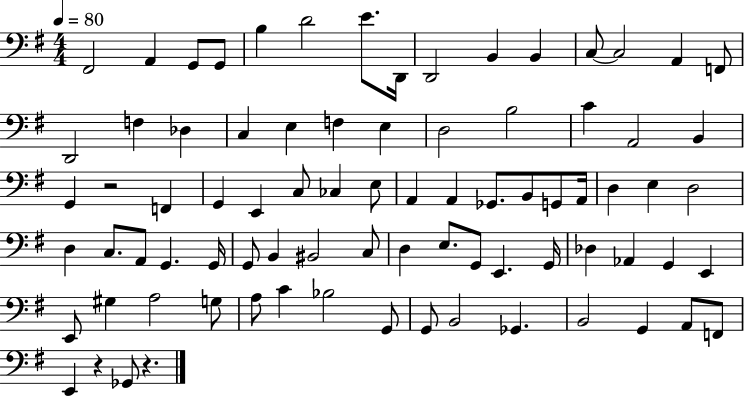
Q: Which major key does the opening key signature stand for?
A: G major